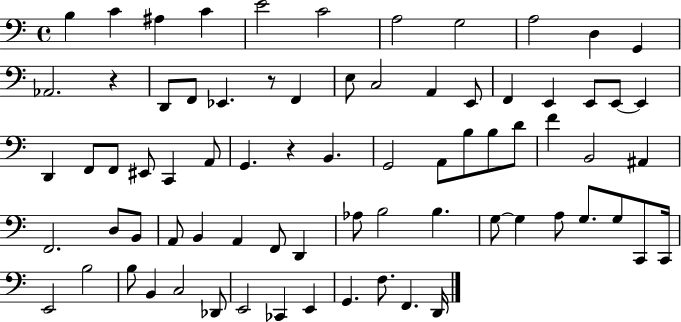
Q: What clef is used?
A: bass